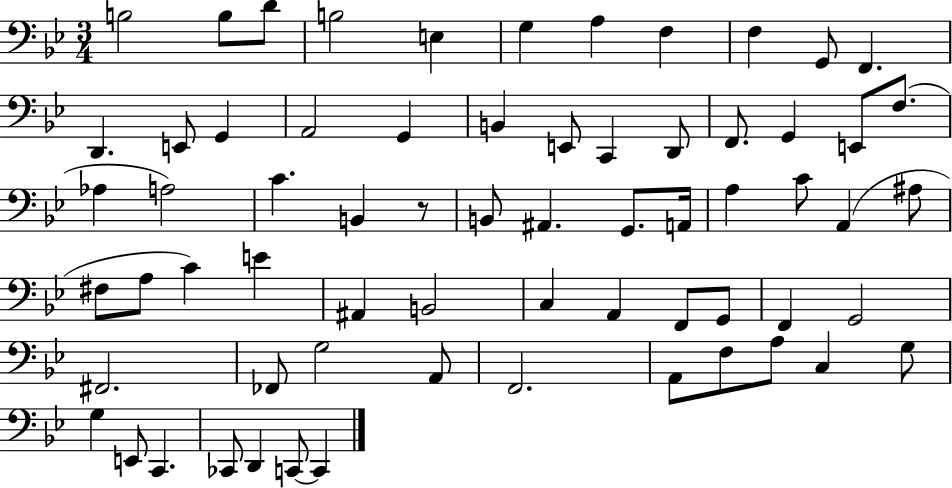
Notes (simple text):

B3/h B3/e D4/e B3/h E3/q G3/q A3/q F3/q F3/q G2/e F2/q. D2/q. E2/e G2/q A2/h G2/q B2/q E2/e C2/q D2/e F2/e. G2/q E2/e F3/e. Ab3/q A3/h C4/q. B2/q R/e B2/e A#2/q. G2/e. A2/s A3/q C4/e A2/q A#3/e F#3/e A3/e C4/q E4/q A#2/q B2/h C3/q A2/q F2/e G2/e F2/q G2/h F#2/h. Fb2/e G3/h A2/e F2/h. A2/e F3/e A3/e C3/q G3/e G3/q E2/e C2/q. Cb2/e D2/q C2/e C2/q